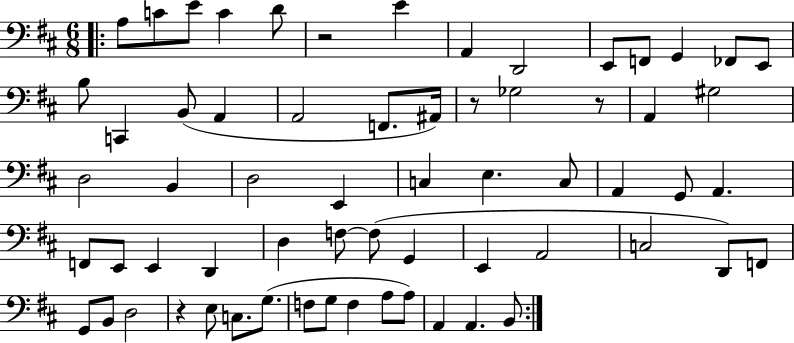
A3/e C4/e E4/e C4/q D4/e R/h E4/q A2/q D2/h E2/e F2/e G2/q Fb2/e E2/e B3/e C2/q B2/e A2/q A2/h F2/e. A#2/s R/e Gb3/h R/e A2/q G#3/h D3/h B2/q D3/h E2/q C3/q E3/q. C3/e A2/q G2/e A2/q. F2/e E2/e E2/q D2/q D3/q F3/e F3/e G2/q E2/q A2/h C3/h D2/e F2/e G2/e B2/e D3/h R/q E3/e C3/e. G3/e. F3/e G3/e F3/q A3/e A3/e A2/q A2/q. B2/e